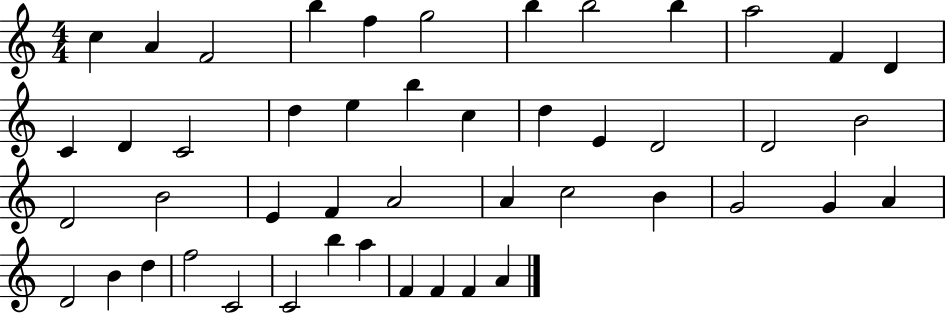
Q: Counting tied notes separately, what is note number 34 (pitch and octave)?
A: G4